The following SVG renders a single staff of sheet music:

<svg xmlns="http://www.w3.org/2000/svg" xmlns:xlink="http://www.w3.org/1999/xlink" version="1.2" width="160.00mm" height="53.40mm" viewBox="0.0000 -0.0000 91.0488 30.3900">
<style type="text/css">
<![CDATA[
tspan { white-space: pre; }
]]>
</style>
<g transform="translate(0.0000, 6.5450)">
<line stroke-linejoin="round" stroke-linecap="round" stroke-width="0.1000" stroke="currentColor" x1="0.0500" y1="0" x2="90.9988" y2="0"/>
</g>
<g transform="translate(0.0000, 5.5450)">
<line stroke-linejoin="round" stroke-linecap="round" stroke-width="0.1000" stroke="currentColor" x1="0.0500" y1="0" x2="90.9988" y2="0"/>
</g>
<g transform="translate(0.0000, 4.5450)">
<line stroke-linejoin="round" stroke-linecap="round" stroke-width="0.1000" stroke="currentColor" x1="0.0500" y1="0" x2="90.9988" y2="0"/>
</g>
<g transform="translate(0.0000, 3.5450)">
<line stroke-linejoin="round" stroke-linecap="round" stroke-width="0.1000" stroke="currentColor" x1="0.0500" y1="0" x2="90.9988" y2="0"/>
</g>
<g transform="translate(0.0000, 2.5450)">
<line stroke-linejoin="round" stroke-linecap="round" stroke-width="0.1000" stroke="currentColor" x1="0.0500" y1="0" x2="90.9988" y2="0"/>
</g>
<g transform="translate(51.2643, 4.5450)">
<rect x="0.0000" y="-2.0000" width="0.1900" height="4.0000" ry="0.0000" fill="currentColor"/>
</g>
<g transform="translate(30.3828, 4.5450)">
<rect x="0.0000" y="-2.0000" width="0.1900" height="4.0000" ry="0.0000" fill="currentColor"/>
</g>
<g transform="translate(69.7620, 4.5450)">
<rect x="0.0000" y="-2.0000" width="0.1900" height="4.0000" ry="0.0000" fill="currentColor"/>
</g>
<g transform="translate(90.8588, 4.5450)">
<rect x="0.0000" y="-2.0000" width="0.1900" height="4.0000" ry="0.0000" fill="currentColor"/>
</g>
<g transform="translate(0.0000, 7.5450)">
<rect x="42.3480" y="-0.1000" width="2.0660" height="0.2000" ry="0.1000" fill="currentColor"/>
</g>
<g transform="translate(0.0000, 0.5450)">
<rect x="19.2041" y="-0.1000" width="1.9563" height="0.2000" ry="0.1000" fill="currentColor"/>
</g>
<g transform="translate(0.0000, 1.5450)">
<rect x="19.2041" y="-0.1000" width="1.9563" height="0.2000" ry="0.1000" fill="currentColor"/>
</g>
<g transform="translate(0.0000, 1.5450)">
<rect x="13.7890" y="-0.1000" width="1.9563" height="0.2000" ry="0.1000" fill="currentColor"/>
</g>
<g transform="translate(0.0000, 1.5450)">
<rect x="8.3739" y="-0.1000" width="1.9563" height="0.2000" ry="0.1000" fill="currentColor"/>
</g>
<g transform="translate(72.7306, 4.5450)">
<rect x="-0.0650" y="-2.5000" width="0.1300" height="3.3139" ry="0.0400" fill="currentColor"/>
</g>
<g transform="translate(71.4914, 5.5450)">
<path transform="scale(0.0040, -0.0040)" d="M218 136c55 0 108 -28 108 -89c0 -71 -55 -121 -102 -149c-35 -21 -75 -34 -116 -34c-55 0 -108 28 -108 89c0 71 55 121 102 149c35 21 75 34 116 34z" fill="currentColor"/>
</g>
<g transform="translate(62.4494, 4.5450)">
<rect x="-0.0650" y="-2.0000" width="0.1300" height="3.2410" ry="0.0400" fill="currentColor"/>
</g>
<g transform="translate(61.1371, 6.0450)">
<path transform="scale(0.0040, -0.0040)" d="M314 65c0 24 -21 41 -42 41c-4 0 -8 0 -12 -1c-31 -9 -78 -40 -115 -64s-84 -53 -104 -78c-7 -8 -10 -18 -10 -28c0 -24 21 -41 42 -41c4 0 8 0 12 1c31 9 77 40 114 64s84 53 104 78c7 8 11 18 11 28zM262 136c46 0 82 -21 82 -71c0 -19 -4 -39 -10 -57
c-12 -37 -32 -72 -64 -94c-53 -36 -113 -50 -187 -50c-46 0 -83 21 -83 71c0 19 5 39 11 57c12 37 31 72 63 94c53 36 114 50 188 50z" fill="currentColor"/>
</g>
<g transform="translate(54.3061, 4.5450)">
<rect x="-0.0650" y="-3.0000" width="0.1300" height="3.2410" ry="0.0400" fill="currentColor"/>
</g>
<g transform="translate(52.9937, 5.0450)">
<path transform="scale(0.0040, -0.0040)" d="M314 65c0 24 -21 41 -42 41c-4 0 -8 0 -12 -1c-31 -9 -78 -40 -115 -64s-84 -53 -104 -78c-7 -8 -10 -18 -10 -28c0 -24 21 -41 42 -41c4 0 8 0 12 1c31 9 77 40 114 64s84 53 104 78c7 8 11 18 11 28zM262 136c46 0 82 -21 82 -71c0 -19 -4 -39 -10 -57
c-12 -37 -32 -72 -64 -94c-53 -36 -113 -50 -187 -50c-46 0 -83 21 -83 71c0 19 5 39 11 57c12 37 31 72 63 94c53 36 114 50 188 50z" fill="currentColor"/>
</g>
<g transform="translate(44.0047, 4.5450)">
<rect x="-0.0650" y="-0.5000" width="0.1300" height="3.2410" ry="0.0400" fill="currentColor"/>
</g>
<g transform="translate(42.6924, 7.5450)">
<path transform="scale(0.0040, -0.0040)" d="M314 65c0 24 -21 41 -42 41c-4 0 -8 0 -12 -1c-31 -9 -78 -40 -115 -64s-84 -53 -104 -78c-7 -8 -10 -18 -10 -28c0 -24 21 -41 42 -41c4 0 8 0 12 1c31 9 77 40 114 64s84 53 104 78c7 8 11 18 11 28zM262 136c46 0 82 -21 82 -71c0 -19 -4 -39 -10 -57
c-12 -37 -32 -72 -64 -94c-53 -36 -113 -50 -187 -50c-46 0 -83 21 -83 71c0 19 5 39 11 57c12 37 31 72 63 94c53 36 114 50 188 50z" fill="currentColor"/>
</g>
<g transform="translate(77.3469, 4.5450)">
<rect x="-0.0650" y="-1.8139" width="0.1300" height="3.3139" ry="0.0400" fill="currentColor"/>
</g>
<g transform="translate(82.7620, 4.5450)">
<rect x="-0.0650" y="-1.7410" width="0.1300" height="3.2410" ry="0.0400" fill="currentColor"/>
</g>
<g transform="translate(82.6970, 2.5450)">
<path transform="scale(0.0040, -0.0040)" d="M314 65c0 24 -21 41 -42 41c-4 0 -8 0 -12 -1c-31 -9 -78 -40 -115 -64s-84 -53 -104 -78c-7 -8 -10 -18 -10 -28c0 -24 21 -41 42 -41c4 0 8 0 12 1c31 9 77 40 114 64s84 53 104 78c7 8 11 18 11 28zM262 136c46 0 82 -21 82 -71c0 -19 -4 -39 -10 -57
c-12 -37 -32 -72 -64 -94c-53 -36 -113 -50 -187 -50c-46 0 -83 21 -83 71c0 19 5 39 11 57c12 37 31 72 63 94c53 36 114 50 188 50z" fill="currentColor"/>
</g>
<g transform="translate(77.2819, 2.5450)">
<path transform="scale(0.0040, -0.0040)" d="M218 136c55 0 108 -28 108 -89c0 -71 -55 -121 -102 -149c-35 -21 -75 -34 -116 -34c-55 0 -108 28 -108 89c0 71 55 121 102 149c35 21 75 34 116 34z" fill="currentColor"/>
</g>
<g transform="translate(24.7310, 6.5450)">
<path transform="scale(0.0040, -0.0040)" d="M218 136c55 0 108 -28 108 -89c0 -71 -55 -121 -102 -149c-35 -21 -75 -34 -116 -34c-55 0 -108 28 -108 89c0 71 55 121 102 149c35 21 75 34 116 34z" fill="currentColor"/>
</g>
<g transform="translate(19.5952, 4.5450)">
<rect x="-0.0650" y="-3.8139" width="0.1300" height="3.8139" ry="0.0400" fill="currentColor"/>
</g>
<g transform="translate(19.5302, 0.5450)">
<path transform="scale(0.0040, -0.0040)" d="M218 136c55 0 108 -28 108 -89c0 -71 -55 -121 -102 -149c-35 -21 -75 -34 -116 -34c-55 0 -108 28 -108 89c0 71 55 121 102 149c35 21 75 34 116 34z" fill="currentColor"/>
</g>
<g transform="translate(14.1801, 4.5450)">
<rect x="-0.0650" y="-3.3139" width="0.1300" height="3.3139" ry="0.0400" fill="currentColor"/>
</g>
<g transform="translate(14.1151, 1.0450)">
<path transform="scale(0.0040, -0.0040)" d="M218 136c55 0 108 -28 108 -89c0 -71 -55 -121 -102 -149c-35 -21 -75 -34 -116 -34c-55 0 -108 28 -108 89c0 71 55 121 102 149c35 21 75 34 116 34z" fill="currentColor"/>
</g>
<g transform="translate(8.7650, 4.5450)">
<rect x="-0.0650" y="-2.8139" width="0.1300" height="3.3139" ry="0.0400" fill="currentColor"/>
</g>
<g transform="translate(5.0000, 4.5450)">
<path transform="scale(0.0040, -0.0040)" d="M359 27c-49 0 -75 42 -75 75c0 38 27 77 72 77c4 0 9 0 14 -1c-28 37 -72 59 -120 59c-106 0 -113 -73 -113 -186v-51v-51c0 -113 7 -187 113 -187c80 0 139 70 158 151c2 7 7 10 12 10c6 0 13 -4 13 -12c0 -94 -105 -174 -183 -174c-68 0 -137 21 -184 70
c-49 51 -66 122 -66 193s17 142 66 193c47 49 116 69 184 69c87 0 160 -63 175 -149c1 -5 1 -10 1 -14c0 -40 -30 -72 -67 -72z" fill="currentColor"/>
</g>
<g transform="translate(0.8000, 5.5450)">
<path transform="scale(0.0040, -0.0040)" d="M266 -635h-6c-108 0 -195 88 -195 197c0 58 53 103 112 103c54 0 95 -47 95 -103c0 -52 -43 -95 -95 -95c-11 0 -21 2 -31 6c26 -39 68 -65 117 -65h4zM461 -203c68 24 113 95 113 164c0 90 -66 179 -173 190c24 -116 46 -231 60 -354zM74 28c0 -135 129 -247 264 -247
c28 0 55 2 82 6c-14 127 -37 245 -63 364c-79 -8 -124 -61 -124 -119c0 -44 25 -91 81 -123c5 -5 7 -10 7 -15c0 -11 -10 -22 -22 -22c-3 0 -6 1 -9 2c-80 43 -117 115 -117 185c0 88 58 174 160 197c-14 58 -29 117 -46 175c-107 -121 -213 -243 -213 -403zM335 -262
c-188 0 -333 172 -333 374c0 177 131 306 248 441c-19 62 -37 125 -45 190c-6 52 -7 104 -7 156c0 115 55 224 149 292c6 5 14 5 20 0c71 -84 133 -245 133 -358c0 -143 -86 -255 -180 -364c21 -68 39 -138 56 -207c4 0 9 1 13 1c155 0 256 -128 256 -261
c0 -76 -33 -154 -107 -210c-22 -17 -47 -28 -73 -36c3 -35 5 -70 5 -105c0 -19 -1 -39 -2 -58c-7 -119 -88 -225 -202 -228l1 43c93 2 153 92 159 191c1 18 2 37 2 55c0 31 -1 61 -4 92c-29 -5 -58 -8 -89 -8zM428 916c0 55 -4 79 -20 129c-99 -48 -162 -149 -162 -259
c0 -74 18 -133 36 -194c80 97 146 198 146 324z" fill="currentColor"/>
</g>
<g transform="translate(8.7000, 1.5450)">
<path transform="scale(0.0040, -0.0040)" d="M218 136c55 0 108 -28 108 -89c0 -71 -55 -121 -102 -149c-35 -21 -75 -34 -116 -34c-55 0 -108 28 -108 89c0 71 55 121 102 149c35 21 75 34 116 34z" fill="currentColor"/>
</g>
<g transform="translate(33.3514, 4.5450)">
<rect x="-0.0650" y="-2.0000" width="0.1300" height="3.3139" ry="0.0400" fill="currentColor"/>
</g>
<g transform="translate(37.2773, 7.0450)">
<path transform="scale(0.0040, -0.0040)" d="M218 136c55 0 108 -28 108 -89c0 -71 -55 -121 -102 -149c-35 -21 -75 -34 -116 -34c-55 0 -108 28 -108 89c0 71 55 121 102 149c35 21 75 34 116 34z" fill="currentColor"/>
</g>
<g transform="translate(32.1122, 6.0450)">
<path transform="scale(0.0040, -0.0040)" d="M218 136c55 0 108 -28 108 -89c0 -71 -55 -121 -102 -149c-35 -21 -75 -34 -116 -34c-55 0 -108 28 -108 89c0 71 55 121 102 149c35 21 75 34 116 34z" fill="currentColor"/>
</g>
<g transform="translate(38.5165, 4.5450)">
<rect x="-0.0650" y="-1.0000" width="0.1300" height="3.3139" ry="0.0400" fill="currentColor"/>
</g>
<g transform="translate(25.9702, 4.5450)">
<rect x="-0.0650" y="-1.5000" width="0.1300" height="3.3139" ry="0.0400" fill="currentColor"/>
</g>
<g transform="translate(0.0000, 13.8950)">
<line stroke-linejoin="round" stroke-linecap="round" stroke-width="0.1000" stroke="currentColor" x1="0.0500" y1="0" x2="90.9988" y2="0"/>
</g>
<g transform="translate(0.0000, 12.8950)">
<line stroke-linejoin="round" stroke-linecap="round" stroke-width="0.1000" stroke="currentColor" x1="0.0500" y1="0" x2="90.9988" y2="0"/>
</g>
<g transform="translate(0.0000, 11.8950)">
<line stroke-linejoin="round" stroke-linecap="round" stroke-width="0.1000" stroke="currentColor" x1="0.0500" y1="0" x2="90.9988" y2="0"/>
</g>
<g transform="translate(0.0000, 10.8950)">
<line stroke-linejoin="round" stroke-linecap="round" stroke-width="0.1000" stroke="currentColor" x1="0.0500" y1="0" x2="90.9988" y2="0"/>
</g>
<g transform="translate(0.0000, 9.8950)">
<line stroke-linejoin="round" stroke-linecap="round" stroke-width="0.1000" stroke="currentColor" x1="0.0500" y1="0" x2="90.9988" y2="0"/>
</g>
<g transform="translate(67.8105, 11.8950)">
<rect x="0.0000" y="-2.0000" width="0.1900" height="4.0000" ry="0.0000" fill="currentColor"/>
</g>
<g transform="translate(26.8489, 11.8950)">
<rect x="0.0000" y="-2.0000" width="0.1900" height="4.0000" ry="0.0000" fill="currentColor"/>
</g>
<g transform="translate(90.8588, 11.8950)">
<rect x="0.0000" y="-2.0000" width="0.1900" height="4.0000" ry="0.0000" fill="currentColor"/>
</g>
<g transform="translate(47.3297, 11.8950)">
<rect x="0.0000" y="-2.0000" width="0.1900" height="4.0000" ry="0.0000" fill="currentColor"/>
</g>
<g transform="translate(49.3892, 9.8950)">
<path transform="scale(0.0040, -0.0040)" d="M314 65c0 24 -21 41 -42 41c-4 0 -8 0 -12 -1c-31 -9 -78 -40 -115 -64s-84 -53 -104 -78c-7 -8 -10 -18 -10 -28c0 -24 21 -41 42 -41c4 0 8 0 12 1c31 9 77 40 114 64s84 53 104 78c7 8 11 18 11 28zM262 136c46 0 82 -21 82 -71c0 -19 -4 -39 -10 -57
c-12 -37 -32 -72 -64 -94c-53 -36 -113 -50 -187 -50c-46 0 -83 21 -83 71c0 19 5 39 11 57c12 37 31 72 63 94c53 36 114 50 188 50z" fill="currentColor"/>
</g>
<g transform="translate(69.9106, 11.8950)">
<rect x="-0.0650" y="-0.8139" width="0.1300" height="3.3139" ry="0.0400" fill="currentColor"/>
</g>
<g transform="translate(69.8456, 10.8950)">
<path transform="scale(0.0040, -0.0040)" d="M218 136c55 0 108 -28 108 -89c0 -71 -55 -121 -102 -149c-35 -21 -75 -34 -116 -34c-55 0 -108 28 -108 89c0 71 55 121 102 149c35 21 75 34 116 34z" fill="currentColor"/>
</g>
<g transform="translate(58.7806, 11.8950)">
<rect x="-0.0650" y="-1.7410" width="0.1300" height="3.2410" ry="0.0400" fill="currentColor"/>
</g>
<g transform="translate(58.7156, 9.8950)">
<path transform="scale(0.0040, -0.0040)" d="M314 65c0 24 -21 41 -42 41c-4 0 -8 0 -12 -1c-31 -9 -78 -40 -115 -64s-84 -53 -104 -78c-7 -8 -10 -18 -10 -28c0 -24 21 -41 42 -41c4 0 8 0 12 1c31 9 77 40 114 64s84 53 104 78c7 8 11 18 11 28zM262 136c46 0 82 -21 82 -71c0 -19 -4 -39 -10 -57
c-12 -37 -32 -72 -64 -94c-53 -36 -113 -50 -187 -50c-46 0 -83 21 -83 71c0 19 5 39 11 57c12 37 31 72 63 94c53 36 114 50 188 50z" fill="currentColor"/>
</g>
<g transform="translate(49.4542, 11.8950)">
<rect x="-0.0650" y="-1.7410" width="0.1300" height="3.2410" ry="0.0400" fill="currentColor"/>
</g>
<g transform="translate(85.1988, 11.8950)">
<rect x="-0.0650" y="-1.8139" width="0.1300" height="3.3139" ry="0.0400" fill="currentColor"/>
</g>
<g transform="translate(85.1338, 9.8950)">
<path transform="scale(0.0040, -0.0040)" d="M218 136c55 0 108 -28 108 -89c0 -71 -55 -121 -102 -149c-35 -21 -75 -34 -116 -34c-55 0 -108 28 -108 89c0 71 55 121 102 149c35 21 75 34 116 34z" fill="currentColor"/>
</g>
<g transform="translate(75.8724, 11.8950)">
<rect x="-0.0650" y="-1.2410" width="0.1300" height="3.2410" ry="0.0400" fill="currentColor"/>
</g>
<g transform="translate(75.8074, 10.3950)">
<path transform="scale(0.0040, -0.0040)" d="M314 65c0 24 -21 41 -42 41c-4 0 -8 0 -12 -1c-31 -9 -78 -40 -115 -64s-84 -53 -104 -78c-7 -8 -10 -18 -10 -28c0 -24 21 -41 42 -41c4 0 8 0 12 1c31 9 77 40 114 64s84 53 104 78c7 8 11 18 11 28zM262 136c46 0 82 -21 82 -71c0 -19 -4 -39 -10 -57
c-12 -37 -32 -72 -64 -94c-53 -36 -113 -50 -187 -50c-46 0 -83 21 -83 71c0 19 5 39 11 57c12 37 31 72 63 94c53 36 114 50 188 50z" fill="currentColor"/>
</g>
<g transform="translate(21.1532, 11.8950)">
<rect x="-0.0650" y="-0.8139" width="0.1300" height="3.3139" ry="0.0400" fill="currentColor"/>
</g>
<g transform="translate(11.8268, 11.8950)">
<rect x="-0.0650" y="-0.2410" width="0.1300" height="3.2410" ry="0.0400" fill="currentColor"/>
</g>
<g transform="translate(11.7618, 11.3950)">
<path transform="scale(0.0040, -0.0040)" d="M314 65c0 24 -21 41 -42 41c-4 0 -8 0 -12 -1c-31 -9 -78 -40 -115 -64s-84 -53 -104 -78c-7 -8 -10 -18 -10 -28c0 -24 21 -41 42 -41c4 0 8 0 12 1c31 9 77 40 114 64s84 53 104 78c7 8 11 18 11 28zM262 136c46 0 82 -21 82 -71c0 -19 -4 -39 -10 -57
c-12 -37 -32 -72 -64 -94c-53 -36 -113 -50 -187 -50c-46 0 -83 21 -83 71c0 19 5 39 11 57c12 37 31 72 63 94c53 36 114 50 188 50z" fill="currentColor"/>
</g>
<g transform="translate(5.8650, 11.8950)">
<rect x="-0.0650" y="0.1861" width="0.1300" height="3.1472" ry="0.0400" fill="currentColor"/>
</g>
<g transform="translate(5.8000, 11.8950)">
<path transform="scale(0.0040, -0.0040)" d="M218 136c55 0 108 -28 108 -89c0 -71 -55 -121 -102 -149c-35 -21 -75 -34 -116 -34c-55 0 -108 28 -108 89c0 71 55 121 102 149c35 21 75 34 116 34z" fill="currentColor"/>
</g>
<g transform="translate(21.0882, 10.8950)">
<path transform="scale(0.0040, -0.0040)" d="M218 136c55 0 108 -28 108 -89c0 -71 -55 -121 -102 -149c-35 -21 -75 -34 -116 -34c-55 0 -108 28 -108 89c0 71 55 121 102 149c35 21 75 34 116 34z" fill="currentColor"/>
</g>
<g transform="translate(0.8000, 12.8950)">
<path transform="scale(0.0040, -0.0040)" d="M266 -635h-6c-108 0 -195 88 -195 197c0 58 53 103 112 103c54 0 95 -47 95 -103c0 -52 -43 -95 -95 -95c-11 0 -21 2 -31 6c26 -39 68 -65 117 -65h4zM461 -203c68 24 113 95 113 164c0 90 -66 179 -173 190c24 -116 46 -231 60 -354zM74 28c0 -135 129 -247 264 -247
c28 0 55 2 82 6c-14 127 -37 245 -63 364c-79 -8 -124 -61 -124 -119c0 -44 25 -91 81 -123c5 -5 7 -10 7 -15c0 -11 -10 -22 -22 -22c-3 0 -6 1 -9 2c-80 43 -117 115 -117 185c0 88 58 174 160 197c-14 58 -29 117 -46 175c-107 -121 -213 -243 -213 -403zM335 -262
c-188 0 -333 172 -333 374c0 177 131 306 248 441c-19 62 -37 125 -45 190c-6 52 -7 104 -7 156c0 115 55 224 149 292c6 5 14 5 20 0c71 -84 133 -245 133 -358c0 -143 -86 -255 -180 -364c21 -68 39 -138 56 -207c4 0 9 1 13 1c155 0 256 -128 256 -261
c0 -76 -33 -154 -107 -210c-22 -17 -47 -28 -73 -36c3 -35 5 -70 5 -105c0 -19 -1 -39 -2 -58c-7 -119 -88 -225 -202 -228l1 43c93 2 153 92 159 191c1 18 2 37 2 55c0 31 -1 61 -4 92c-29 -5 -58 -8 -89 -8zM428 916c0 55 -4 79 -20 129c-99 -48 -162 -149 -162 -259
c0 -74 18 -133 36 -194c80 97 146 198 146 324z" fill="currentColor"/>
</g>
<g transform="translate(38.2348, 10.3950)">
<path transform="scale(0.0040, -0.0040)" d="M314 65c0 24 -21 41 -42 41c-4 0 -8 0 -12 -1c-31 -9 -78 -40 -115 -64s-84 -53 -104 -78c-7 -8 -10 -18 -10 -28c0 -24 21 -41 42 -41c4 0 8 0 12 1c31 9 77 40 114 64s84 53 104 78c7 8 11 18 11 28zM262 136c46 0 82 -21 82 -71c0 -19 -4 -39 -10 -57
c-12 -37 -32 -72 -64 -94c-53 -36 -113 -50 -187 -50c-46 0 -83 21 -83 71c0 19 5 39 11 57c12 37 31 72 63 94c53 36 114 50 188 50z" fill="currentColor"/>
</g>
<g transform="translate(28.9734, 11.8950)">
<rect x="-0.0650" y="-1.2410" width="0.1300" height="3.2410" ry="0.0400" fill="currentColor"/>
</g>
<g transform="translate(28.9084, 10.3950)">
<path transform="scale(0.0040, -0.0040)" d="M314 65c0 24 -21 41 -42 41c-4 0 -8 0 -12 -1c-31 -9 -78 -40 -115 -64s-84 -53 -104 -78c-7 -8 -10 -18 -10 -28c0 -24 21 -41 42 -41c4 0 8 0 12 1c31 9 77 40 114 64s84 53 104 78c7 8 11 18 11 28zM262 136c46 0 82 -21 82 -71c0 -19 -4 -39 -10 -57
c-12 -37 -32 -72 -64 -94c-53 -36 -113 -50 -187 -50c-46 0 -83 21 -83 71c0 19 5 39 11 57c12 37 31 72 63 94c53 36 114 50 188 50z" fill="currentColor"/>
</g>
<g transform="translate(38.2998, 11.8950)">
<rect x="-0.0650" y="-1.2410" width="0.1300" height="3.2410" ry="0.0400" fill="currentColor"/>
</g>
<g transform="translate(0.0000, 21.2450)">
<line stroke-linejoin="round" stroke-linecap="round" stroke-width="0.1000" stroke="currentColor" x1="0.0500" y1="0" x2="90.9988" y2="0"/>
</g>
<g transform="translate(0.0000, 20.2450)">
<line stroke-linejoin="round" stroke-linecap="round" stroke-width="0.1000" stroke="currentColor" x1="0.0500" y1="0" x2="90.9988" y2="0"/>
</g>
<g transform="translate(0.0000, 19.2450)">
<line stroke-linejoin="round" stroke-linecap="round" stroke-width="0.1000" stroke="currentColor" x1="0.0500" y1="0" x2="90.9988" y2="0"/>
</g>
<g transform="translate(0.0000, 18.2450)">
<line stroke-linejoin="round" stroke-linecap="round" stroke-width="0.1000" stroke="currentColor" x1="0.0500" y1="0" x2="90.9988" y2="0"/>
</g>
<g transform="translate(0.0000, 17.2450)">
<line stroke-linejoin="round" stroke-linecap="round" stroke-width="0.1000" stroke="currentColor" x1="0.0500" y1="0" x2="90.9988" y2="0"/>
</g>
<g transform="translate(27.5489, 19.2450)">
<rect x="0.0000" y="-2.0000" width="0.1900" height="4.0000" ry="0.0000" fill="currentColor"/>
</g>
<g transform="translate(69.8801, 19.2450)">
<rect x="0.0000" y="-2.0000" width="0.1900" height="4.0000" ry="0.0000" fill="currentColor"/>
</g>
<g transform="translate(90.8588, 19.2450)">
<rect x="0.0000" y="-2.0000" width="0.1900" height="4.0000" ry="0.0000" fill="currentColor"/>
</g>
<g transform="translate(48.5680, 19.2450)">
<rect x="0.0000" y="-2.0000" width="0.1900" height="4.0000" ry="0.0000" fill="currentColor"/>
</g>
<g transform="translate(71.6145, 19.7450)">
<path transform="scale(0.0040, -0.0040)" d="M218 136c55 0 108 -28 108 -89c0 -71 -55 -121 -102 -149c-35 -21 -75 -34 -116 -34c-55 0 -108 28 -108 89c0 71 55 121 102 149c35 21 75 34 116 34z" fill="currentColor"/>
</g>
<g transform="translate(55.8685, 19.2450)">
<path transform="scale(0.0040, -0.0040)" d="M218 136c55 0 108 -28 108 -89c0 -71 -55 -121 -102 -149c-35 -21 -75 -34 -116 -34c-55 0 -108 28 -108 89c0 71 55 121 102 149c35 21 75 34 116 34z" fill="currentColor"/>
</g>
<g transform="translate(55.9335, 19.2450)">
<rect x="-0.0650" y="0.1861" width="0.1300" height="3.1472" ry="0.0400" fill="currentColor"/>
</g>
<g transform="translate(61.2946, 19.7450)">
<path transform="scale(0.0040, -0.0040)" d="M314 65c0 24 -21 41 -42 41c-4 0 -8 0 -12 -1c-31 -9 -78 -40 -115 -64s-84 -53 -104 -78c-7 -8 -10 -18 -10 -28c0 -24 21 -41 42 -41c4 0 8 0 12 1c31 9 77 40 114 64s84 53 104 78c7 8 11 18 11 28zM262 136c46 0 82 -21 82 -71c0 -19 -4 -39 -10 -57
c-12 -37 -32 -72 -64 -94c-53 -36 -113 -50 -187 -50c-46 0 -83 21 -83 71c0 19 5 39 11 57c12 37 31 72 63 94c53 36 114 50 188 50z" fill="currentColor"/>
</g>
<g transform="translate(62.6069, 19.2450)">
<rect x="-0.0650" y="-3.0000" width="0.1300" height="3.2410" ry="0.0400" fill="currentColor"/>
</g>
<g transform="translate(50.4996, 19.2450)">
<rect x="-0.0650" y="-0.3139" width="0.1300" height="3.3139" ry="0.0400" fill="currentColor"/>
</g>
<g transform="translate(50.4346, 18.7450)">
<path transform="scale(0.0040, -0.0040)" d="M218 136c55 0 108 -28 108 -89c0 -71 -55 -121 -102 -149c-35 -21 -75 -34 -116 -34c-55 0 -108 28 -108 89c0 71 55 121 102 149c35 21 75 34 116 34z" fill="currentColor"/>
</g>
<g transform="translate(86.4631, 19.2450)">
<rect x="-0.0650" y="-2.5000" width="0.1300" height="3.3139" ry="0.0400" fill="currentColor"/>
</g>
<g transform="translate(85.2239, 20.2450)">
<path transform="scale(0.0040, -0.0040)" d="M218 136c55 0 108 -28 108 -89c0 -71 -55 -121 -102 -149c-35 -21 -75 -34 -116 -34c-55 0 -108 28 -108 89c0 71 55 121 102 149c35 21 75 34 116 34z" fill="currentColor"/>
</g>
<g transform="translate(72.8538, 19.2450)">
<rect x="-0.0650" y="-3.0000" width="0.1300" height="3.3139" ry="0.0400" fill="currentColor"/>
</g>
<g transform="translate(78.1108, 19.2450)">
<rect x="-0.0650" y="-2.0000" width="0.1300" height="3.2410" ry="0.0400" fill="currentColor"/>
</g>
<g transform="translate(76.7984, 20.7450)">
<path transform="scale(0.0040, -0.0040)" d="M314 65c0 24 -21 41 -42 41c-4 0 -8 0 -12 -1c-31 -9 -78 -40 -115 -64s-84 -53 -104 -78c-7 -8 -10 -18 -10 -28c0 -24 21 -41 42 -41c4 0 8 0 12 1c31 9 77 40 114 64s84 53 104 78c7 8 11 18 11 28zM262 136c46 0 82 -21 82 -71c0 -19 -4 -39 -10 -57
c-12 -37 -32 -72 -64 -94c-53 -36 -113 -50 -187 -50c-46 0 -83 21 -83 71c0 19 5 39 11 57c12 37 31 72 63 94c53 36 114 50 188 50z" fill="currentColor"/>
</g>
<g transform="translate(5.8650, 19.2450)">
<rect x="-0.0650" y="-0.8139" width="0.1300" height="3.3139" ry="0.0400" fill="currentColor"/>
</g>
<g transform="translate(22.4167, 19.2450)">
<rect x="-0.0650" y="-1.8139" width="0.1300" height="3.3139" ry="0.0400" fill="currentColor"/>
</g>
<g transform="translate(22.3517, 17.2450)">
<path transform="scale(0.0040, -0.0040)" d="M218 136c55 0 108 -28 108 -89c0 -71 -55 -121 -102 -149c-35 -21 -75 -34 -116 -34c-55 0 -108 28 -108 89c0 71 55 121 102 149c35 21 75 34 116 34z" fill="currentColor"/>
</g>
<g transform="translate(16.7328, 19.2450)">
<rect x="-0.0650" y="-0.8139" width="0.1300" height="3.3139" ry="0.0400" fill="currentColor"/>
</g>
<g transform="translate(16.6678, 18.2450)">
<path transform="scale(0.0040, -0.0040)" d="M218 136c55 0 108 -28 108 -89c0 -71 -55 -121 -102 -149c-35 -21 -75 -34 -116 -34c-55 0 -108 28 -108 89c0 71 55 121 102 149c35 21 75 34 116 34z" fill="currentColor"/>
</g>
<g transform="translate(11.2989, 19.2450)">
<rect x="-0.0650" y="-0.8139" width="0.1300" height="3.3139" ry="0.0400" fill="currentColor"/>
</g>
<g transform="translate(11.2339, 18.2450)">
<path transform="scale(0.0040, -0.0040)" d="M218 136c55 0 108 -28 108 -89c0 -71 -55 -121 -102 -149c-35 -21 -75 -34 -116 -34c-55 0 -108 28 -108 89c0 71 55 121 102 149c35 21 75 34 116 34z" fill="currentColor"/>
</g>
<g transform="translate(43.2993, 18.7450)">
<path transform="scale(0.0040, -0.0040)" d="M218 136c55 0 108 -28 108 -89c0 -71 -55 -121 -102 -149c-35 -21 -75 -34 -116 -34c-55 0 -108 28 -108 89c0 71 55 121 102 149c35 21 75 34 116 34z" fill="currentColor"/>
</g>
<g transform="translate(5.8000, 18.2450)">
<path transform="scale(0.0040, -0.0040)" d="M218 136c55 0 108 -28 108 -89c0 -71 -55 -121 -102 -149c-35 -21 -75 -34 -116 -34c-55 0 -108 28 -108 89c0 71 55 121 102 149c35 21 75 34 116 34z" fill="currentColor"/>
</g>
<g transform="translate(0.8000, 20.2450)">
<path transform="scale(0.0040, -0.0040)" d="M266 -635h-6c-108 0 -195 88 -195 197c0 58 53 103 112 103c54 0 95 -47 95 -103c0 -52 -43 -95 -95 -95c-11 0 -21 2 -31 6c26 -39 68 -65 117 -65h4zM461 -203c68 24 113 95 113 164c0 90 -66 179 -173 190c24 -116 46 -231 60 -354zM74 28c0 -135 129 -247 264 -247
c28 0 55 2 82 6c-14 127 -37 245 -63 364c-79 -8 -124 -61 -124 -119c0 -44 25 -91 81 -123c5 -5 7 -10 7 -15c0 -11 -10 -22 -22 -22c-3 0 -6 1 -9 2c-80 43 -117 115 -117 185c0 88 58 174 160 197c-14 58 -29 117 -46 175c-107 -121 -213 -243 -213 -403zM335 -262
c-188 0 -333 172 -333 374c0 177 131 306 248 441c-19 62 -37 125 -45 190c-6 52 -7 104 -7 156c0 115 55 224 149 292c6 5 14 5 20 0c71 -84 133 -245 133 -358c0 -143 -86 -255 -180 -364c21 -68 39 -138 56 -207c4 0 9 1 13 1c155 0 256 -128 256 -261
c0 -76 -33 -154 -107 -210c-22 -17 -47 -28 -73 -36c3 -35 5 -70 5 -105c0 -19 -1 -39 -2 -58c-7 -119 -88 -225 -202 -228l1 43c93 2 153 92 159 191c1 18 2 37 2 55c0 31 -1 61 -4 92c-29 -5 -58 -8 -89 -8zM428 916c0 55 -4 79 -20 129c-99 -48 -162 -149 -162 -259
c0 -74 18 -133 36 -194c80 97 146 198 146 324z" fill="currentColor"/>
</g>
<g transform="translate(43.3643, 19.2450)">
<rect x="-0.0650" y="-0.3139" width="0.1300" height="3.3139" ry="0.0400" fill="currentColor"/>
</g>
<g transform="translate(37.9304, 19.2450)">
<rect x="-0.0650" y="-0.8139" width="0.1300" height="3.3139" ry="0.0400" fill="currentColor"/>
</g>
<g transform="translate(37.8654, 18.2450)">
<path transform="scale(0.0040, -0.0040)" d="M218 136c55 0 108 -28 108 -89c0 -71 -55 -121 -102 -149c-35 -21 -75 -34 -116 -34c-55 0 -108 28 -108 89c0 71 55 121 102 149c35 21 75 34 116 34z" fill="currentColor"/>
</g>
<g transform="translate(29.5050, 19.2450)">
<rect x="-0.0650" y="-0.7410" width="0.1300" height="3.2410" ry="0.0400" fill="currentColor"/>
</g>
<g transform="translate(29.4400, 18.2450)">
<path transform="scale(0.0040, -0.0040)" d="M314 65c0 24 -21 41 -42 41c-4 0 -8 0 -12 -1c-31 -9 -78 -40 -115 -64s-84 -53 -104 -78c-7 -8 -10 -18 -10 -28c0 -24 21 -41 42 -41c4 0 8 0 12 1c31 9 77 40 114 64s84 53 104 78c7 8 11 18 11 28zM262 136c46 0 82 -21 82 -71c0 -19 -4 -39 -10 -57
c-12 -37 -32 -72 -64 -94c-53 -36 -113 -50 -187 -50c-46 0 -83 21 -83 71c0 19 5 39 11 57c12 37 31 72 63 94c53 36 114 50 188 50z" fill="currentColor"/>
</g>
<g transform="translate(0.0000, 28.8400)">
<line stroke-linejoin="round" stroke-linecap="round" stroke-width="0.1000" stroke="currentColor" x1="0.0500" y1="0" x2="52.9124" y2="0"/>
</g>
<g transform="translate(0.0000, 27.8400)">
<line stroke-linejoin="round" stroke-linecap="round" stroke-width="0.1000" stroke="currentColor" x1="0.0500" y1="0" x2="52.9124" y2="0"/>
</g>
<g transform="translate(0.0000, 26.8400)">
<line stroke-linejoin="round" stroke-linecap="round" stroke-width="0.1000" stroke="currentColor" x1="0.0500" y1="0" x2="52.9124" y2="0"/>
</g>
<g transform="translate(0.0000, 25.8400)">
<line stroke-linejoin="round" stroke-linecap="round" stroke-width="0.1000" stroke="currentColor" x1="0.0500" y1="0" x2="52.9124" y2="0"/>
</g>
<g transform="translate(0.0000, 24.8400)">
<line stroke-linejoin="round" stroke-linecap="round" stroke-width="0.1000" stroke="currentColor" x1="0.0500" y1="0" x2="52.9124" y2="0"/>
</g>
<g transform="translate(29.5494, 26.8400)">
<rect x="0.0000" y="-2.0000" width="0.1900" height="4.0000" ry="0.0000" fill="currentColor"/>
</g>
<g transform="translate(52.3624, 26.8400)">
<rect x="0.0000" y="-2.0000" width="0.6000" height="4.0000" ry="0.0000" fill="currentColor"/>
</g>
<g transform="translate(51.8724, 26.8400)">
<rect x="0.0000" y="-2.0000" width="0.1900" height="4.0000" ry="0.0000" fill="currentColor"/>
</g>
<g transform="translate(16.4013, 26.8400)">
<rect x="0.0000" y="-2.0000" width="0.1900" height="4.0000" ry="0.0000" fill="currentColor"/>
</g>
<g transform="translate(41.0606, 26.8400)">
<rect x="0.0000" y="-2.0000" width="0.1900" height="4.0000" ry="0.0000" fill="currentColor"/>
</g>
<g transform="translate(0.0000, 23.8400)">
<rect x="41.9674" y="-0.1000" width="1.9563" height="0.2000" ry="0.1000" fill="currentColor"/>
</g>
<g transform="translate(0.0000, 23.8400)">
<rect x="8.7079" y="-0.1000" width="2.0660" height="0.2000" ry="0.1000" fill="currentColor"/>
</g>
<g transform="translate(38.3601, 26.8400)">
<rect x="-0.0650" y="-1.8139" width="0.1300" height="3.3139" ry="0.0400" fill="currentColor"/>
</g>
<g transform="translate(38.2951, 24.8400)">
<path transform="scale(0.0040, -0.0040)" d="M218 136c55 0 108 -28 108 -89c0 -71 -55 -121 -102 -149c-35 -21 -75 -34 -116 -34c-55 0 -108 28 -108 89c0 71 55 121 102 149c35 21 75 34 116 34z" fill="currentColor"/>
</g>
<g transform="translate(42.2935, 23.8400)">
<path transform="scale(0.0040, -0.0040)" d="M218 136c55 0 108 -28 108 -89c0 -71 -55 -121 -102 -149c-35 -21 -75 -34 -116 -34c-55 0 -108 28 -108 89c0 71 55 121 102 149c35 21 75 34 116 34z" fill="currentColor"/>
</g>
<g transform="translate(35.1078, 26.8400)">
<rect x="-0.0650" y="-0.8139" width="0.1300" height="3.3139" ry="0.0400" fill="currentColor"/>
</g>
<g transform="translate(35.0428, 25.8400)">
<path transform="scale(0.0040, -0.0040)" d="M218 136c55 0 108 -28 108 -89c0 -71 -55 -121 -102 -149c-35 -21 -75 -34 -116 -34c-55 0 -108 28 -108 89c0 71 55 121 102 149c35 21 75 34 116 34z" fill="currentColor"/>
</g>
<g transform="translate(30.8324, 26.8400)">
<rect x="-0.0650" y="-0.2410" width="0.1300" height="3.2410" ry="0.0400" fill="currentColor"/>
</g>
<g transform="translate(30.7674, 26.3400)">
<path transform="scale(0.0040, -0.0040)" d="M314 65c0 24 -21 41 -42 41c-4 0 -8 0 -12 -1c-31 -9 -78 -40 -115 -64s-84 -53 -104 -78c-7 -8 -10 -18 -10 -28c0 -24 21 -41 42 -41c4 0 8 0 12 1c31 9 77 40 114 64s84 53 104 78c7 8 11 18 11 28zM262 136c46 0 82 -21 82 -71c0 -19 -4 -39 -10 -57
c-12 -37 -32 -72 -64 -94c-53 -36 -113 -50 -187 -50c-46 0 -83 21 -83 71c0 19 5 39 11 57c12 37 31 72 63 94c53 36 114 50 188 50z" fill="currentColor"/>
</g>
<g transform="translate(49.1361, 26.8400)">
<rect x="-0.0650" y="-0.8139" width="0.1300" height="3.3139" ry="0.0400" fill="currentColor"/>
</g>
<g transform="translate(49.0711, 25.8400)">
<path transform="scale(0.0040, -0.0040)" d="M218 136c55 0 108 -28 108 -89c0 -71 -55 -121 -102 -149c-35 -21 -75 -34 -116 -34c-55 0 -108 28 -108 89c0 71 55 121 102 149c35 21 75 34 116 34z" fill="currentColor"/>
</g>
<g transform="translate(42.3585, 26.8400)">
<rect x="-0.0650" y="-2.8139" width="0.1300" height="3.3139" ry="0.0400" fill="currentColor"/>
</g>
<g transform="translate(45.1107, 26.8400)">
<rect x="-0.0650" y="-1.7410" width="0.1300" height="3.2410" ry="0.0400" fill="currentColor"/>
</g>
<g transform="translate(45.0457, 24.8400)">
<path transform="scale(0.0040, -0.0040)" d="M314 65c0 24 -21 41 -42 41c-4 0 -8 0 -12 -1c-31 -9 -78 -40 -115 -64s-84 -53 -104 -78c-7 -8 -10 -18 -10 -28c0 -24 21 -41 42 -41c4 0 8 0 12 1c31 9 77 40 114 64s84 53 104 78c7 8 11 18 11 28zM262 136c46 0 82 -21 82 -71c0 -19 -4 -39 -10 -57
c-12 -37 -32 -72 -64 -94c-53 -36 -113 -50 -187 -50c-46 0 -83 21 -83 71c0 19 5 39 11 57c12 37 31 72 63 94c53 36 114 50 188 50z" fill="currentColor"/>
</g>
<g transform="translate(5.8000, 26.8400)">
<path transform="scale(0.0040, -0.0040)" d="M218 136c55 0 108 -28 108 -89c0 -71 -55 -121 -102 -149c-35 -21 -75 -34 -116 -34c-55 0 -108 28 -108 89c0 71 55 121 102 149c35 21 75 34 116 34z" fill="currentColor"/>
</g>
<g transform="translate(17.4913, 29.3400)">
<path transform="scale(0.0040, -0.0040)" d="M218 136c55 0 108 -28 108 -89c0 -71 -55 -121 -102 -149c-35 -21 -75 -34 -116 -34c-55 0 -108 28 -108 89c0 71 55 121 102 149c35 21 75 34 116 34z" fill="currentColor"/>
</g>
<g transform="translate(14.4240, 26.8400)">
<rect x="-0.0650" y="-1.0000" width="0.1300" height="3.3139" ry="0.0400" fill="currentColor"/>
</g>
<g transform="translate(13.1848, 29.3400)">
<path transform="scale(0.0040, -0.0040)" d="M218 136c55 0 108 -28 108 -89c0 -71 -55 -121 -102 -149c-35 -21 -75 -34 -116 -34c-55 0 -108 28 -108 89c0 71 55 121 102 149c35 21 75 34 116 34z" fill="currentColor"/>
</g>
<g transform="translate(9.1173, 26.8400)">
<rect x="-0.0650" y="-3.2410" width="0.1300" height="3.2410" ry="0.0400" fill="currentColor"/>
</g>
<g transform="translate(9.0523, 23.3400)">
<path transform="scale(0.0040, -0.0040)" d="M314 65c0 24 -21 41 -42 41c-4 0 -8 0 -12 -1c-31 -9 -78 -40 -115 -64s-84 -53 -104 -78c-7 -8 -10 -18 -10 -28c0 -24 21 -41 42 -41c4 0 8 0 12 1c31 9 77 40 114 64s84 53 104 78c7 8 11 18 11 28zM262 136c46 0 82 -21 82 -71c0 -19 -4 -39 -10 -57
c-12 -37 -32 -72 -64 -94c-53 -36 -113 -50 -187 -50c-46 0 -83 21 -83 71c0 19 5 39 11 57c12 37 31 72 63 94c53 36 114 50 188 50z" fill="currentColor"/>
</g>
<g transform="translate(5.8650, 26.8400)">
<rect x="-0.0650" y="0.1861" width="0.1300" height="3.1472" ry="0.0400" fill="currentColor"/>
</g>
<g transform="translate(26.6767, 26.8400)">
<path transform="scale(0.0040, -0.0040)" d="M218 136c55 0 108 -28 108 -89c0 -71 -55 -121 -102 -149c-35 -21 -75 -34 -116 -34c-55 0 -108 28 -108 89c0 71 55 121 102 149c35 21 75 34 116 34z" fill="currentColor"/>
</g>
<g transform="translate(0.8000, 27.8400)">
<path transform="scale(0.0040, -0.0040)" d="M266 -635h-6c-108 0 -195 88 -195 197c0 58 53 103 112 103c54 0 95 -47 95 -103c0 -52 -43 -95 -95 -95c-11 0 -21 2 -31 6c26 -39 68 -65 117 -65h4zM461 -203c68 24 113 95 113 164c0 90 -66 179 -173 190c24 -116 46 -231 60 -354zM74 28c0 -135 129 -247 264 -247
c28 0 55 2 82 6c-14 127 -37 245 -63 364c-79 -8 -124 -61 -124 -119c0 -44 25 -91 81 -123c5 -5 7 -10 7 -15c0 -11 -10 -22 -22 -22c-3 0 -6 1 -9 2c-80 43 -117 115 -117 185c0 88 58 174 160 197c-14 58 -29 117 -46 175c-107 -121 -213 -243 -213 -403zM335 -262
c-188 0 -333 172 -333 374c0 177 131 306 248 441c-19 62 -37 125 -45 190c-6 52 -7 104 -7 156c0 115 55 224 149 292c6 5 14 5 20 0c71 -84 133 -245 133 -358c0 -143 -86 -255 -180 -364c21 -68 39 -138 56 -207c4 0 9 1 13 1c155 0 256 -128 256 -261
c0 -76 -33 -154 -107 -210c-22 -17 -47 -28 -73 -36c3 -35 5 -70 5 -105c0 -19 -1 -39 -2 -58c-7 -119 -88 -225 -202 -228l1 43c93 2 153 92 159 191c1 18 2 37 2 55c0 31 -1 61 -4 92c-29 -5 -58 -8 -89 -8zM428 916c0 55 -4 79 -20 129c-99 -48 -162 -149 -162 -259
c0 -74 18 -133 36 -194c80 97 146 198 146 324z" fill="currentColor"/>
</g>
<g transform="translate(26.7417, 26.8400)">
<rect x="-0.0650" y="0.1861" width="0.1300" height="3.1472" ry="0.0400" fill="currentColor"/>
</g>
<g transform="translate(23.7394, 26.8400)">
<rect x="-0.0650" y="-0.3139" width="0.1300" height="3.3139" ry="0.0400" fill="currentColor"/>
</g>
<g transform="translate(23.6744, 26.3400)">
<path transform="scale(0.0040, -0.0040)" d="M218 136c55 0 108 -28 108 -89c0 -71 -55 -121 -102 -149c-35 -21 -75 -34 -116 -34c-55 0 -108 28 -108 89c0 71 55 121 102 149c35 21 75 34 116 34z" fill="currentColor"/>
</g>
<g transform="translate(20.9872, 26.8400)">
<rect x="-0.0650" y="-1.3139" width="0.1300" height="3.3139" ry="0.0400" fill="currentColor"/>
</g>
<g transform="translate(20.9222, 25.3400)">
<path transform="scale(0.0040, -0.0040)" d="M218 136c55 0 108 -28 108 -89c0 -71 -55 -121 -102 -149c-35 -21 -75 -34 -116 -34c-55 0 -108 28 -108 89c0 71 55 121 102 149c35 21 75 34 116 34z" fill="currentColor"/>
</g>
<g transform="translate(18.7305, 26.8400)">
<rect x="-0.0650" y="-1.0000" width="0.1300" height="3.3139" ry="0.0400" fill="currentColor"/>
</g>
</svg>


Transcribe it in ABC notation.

X:1
T:
M:C
L:1/8
K:C
a2 b2 c'2 E2 | F2 D2 C4 | A4 F4 | G2 f2 f4 |
B2 c4 d2 | e4 e4 | f4 f4 | d2 e4 f2 |
d2 d2 d2 f2 | d4 d2 c2 | c2 B2 A4 | A2 F4 G2 |
B2 b4 D2 | D2 e2 c2 B2 | c4 d2 f2 | a2 f4 d2 |]